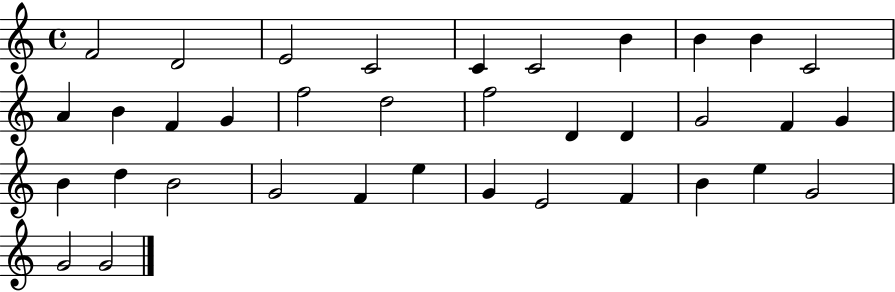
F4/h D4/h E4/h C4/h C4/q C4/h B4/q B4/q B4/q C4/h A4/q B4/q F4/q G4/q F5/h D5/h F5/h D4/q D4/q G4/h F4/q G4/q B4/q D5/q B4/h G4/h F4/q E5/q G4/q E4/h F4/q B4/q E5/q G4/h G4/h G4/h